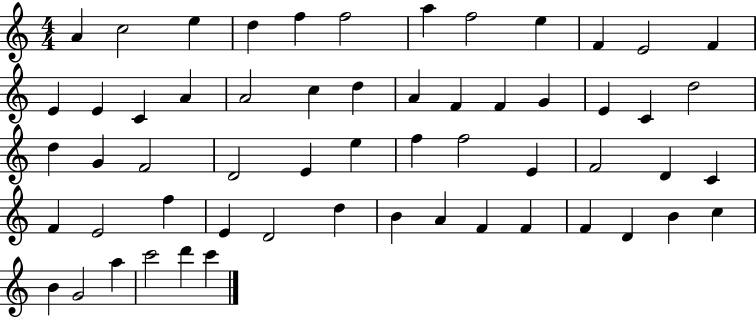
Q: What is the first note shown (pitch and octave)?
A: A4